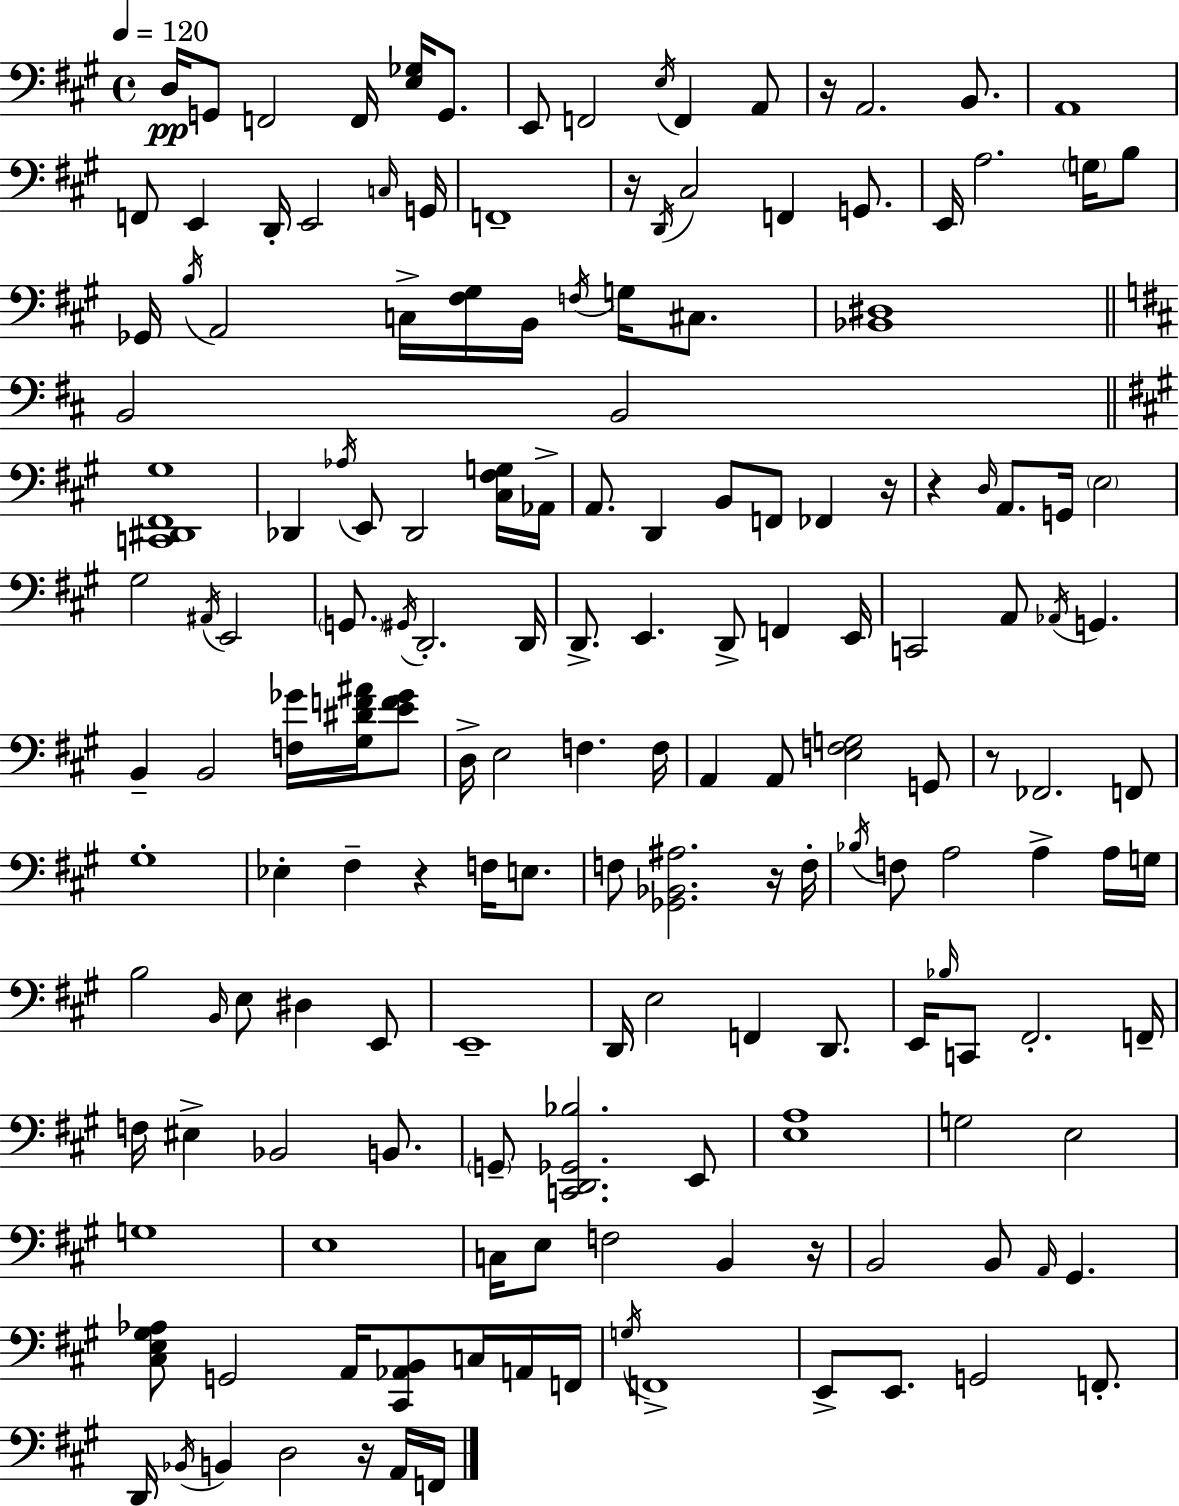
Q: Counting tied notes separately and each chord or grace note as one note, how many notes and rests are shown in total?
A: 165